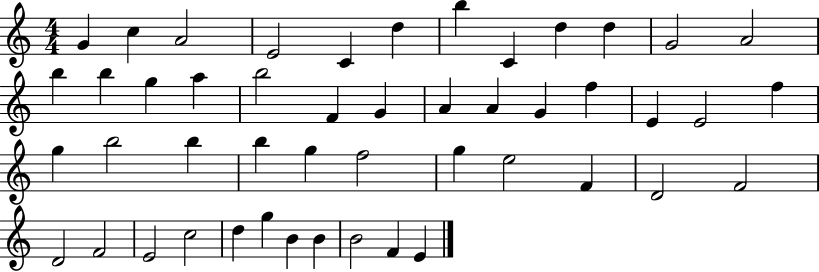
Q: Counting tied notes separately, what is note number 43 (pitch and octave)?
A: G5